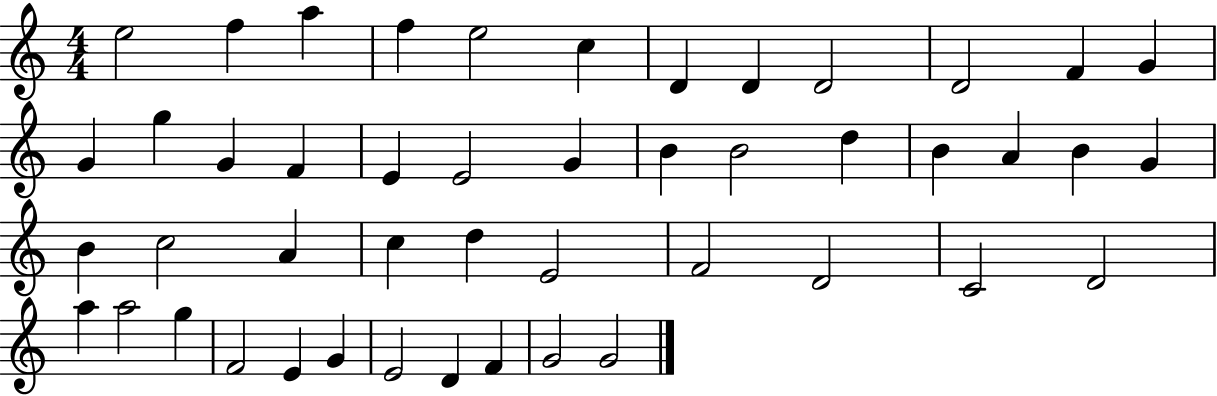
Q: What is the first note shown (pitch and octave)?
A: E5